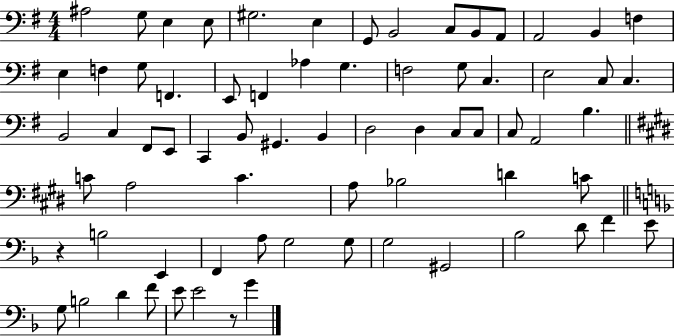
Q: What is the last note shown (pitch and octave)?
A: G4